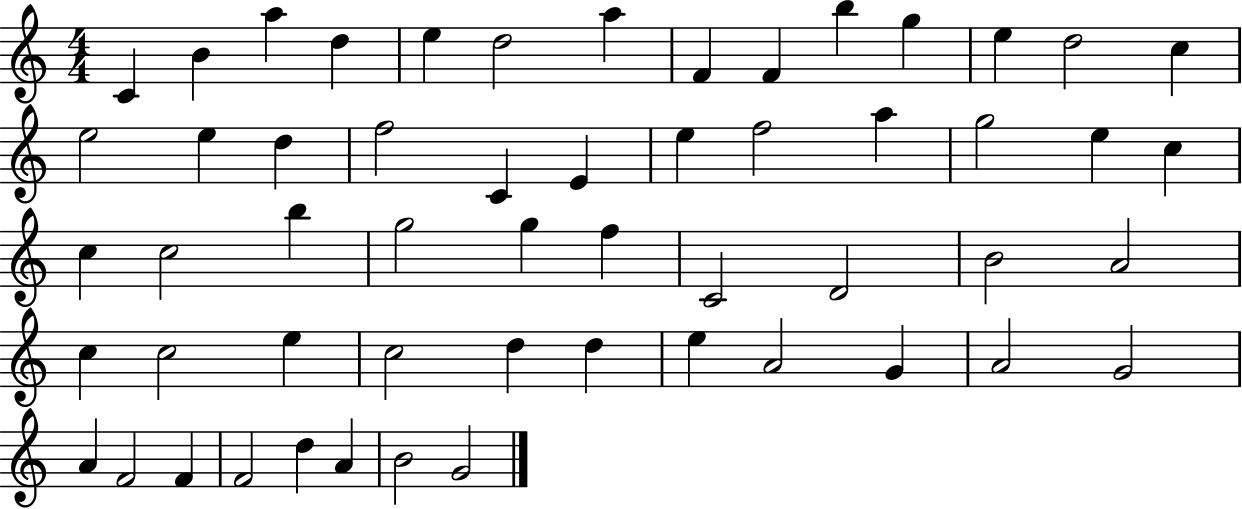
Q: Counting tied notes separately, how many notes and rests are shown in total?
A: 55